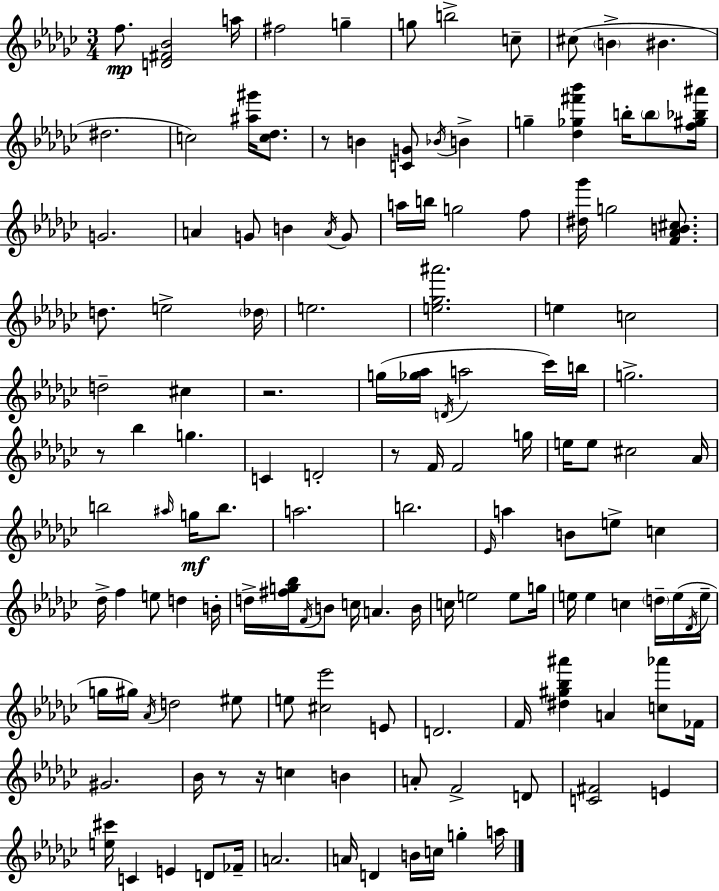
F5/e. [D4,F#4,Bb4]/h A5/s F#5/h G5/q G5/e B5/h C5/e C#5/e B4/q B#4/q. D#5/h. C5/h [A#5,G#6]/s [C5,Db5]/e. R/e B4/q [C4,G4]/e {Bb4/s} B4/q G5/q [Db5,Gb5,F#6,Bb6]/q B5/s B5/e [F5,G#5,Bb5,A#6]/s G4/h. A4/q G4/e B4/q {A4/s} G4/e A5/s B5/s G5/h F5/e [D#5,Gb6]/s G5/h [F4,Ab4,B4,C#5]/e. D5/e. E5/h Db5/s E5/h. [E5,Gb5,A#6]/h. E5/q C5/h D5/h C#5/q R/h. G5/s [Gb5,Ab5]/s {D4/s} A5/h Cb6/s B5/s G5/h. R/e Bb5/q G5/q. C4/q D4/h R/e F4/s F4/h G5/s E5/s E5/e C#5/h Ab4/s B5/h {A#5/s} G5/s B5/e. A5/h. B5/h. {Eb4/s} A5/q B4/e E5/e C5/q Db5/s F5/q E5/e D5/q B4/s D5/s [F#5,G5,Bb5]/s {F4/s} B4/e C5/s A4/q. B4/s C5/s E5/h E5/e G5/s E5/s E5/q C5/q D5/s E5/s {Db4/s} E5/s G5/s G#5/s {Ab4/s} D5/h E#5/e E5/e [C#5,Eb6]/h E4/e D4/h. F4/s [D#5,G#5,Bb5,A#6]/q A4/q [C5,Ab6]/e Fb4/s G#4/h. Bb4/s R/e R/s C5/q B4/q A4/e F4/h D4/e [C4,F#4]/h E4/q [E5,C#6]/s C4/q E4/q D4/e Fb4/s A4/h. A4/s D4/q B4/s C5/s G5/q A5/s